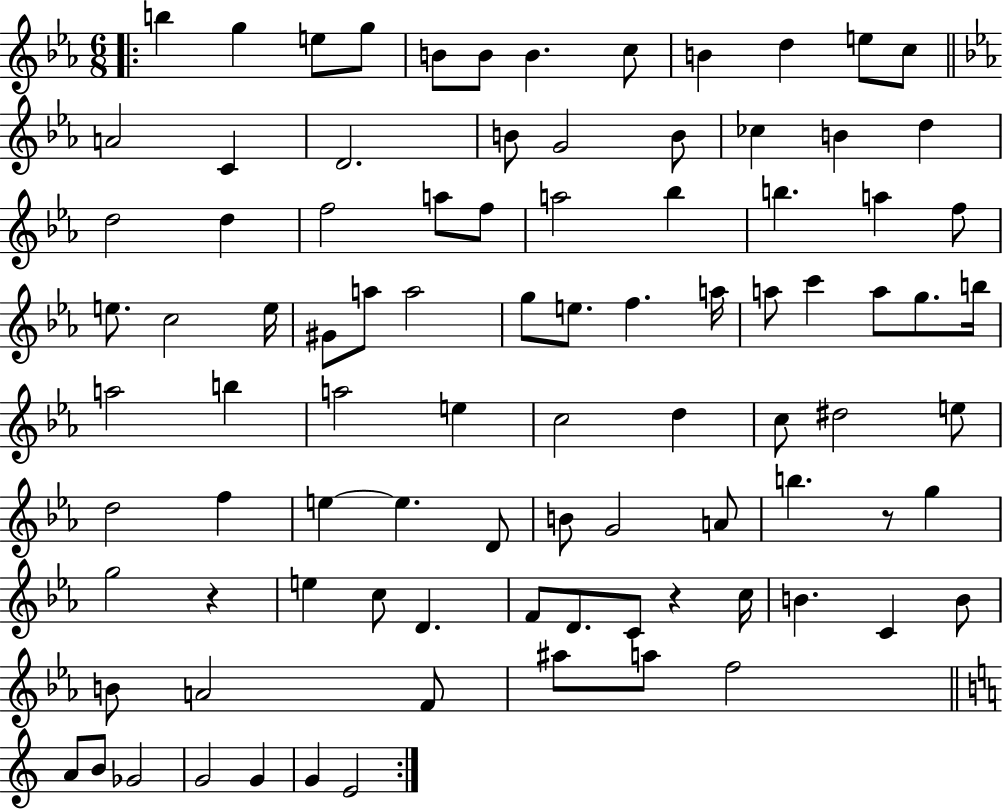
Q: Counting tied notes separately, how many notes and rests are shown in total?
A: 92